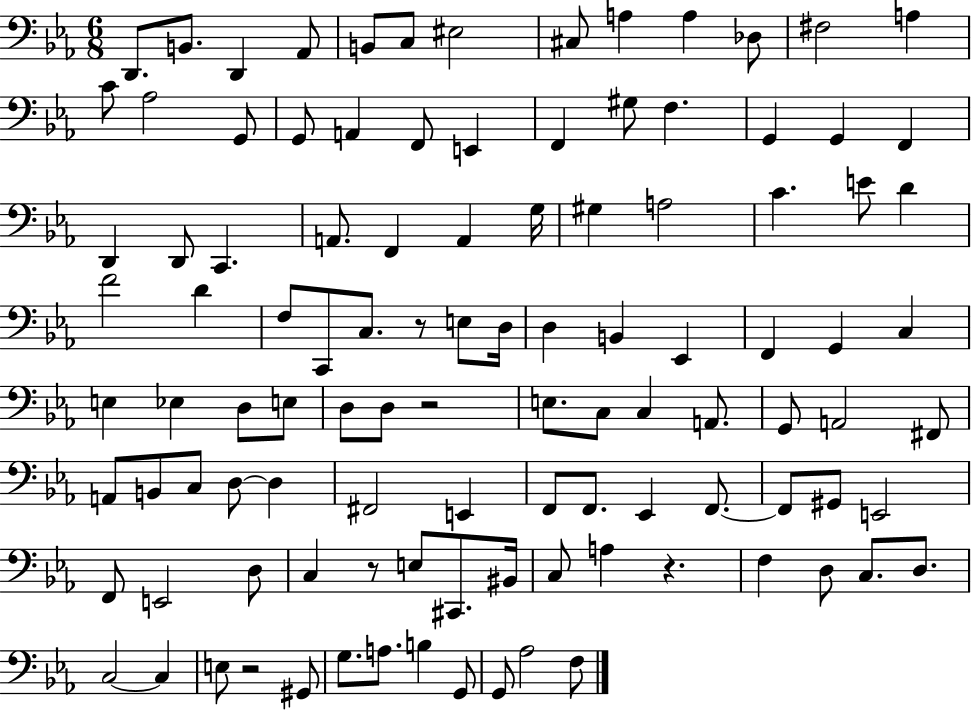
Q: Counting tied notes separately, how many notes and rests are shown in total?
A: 107